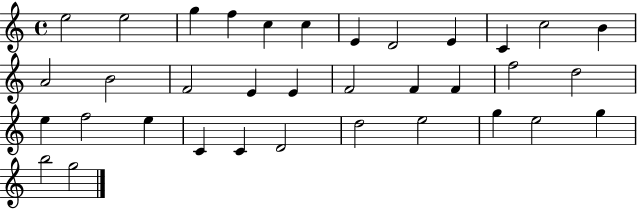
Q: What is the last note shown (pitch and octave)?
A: G5